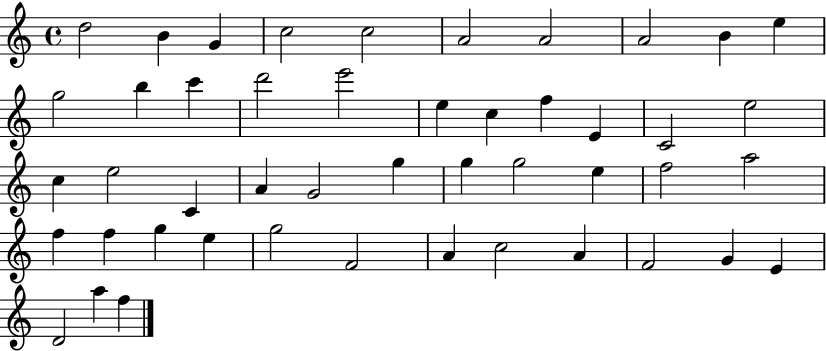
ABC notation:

X:1
T:
M:C
L:1/8
K:C
d4 B2 G2 | c4 c4 | A4 A4 | A4 B2 e2 |
g4 b2 c'2 | d'4 e'4 | e2 c2 f2 E2 | C4 e4 |
c2 e4 C2 | A2 G4 g2 | g2 g4 e2 | f4 a4 |
f2 f2 g2 e2 | g4 F4 | A2 c4 A2 | F4 G2 E2 |
D4 a2 f2 |]